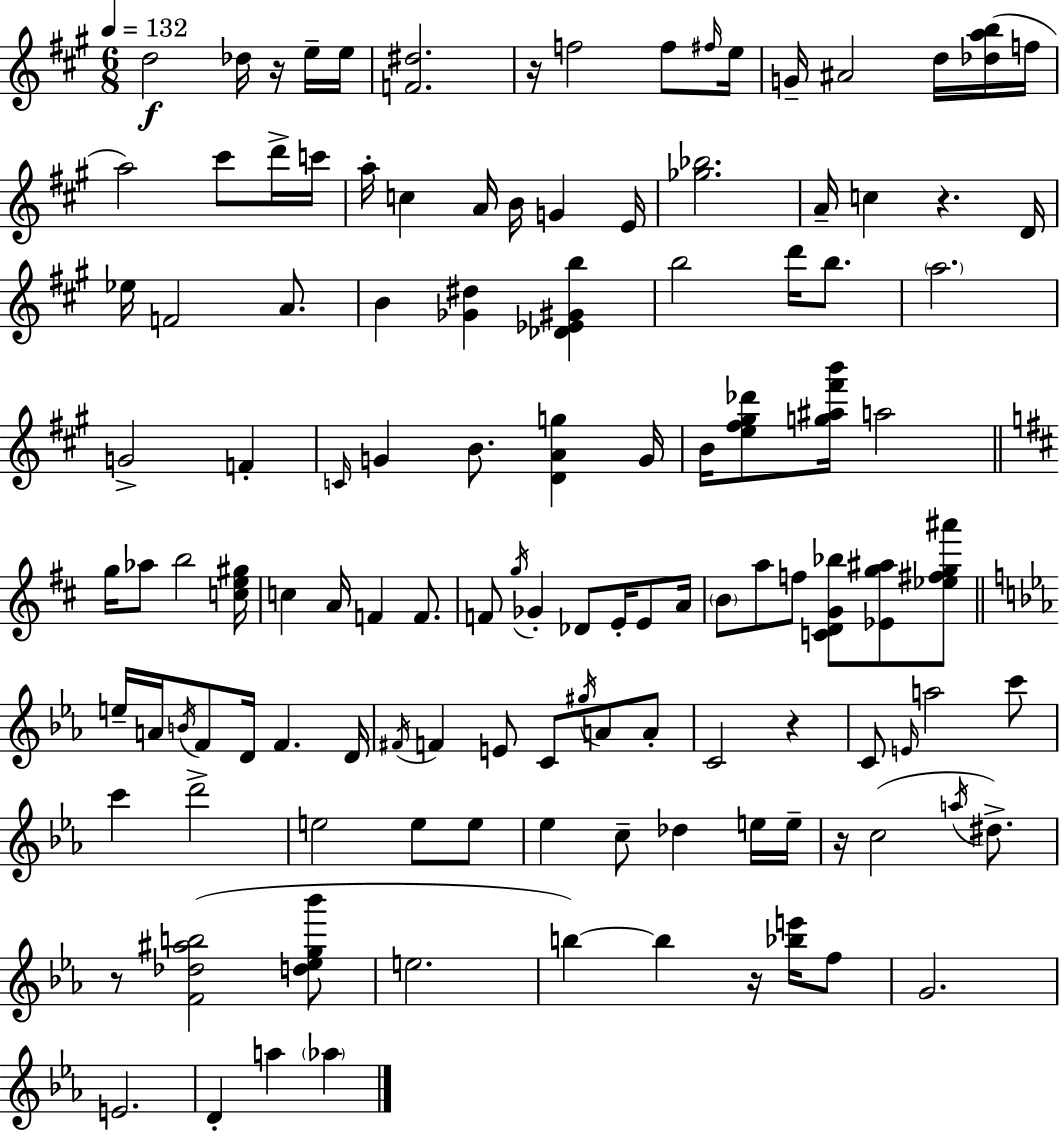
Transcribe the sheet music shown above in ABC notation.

X:1
T:
M:6/8
L:1/8
Q:1/4=132
K:A
!f!d4 _d/2 z/2 !tenuto!e/2 e/2 | [=F^d]6 | z/2 =f4 =f {^f/2} e/2 | !tenuto!=G/2 ^A4 d/2 ([_d=ab]/2 =f/2 |
a4) c' !accent!d'/2 =c'/2 | .a/2 =c2 A/2 B/2 =G2 E/2 | [_g_b]6 | !tenuto!A/2 =c2 z3 D/2 |
_e/2 =F4 A3/2 | B2 [_G^d]2 [_D_E^Gb]2 | b4 d'/2 b3/2 | a6 |
!accent!=G4 .=F2 | {=C/2} =G2 B3/2 [DA=g]2 =G/2 | B/2 [efg_d'] [=g^af'b']/2 =a4 ||
K:Bm
g/2 _a b4 [=ce^g]/2 | =c2 A/2 =F2 =F3/2 | =F {/g/2} ._G2 _D .E/2 E A/2 | B a =f [=CDG_b] [_Eg^a] [_e^fg^a'] ||
K:Cm
!tenuto!=e/2 =A/2 {/=B/2} F D/2 F3 D/2 | {/^F/2} =F2 =E C {/^g/2} =A .=A | C4 z2 | C {=E/2} =a4 c' |
c'2 !accent!d'4 | =e4 =e =e | e2 !tenuto!c _d2 =e/2 !tenuto!=e/2 | z/2 (c4 {/=a/2} !accent!^d3/2) |
z ([F_d^a=b]4 [=deg_b'] | =e6 | =b2-) =b2 z/2 [_b=e']/2 f | G6 |
=E6 | .D2 =a2 _a2 |]